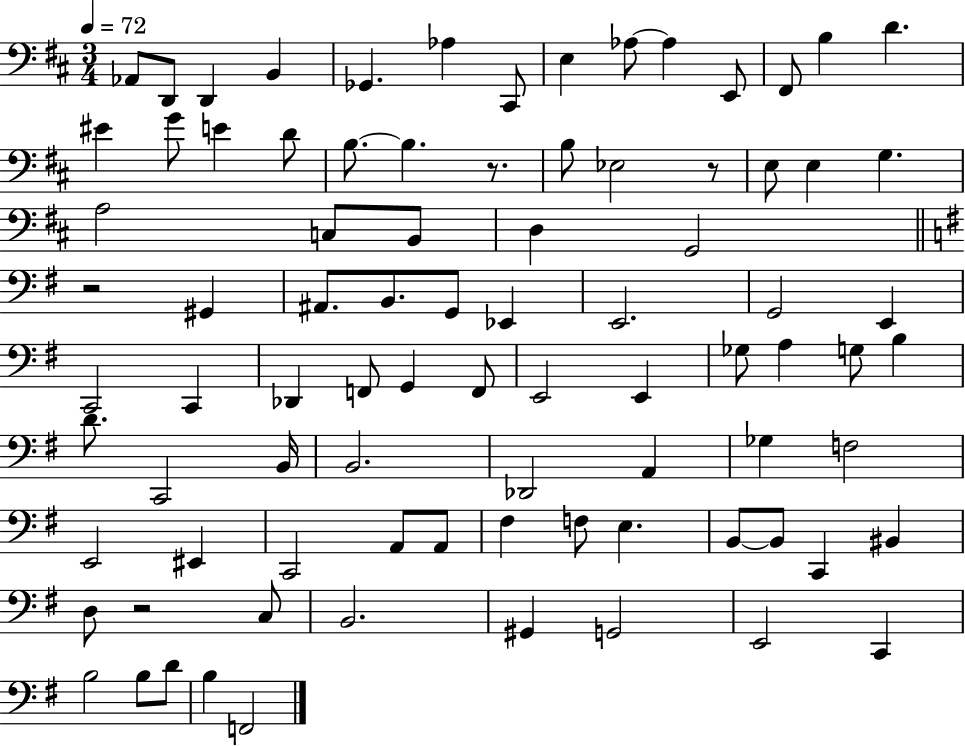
{
  \clef bass
  \numericTimeSignature
  \time 3/4
  \key d \major
  \tempo 4 = 72
  aes,8 d,8 d,4 b,4 | ges,4. aes4 cis,8 | e4 aes8~ aes4 e,8 | fis,8 b4 d'4. | \break eis'4 g'8 e'4 d'8 | b8.~ b4. r8. | b8 ees2 r8 | e8 e4 g4. | \break a2 c8 b,8 | d4 g,2 | \bar "||" \break \key g \major r2 gis,4 | ais,8. b,8. g,8 ees,4 | e,2. | g,2 e,4 | \break c,2 c,4 | des,4 f,8 g,4 f,8 | e,2 e,4 | ges8 a4 g8 b4 | \break d'8. c,2 b,16 | b,2. | des,2 a,4 | ges4 f2 | \break e,2 eis,4 | c,2 a,8 a,8 | fis4 f8 e4. | b,8~ b,8 c,4 bis,4 | \break d8 r2 c8 | b,2. | gis,4 g,2 | e,2 c,4 | \break b2 b8 d'8 | b4 f,2 | \bar "|."
}